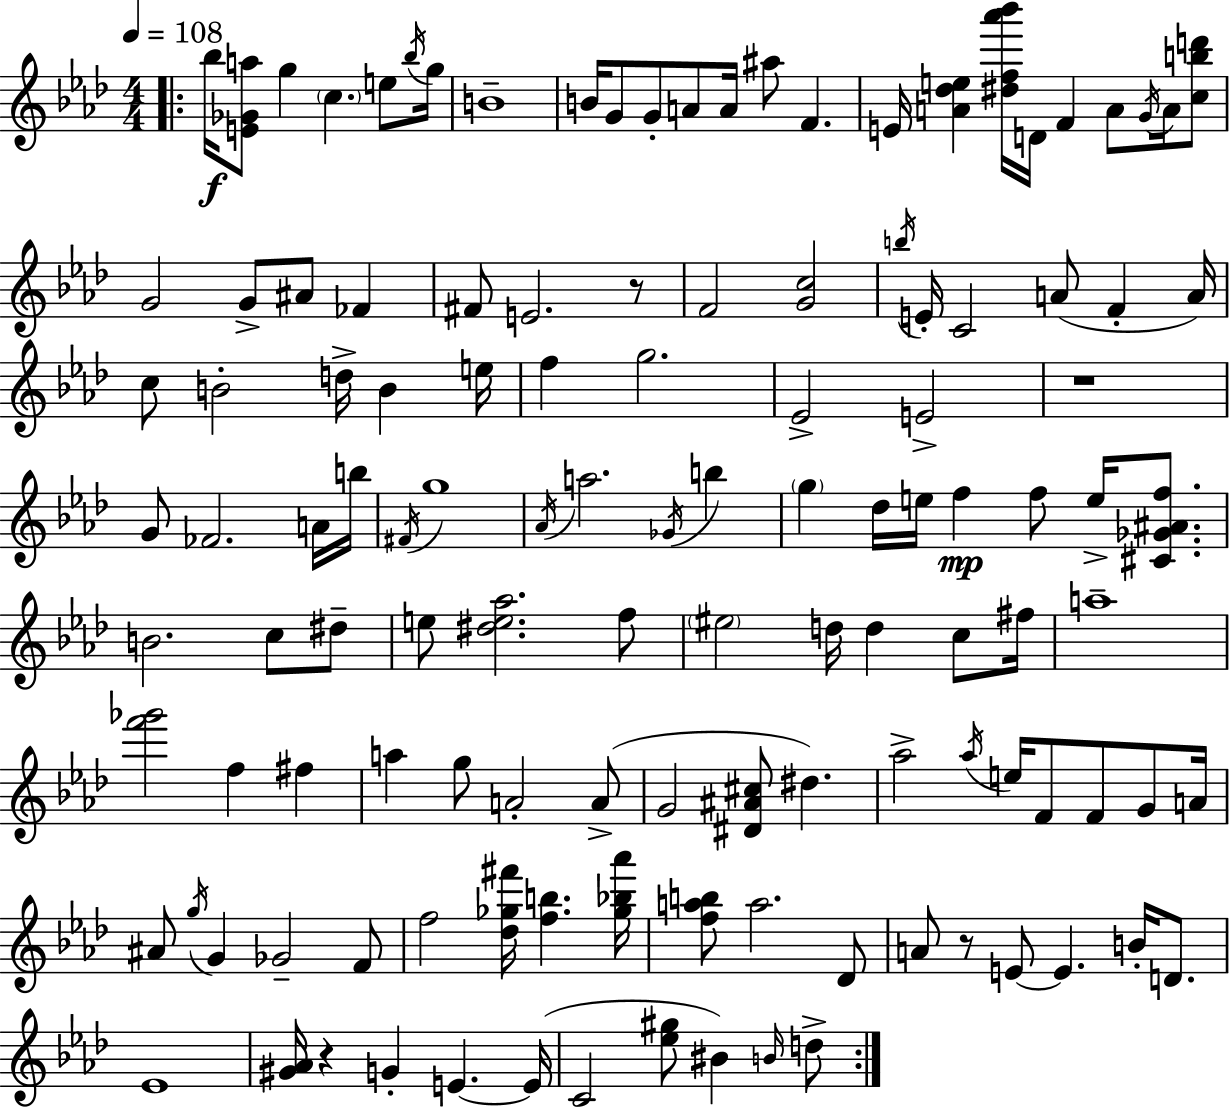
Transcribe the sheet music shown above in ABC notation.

X:1
T:
M:4/4
L:1/8
Q:1/4=108
K:Ab
|: !f!b/2 [=E_G=a] =g2 c3 =e {/b/2} =g/2 | !tenuto!=B8 | =B/2 G .G =A =A/2 ^a F3 | =E/2 [=Ad=e]2 [^df_a'b']/2 =D/2 F2 =A {/G/2} =A/2 [c=b=d'] |
G4 !accent!G ^A _F2 | ^F =E6 z | F4 [Gc]4 | {/=b/2} .=E/2 C4 (=A .F2 =A/2) |
c .=B4 !accent!=d/2 =B2 =e/2 | f2 g6 | !accent!E4 !accent!=E4 | z8 |
G _F6 =A/2 =b/2 | {/^F/2} g8 | {/A/2} =a6 {/_G/2} =b2 | g2 d/2 =e/2 !mp!f2 f !accent!=e/2 [^C_G^Af]3/2 |
=B6 c !tenuto!^d | =e [^d=ea]6 f | ^e4 =d/2 =d2 c ^f/2 | !tenuto!=a8 |
[f'_g']4 f2 ^f2 | =a2 g .=A4 (!accent!=A | G4 [^D^A^c] ^d3) | !accent!a4 {/a/2} =e/2 F F G =A/2 |
^A {/g/2} G2 !tenuto!_G4 F | f4 [d_g^f']/2 [=f=b]3 [_g_ba']/2 | [f=a=b] =a6 D | =A z =E- =E3 .=B/2 =D3/2 |
E8 | [^GA]/2 z2 .=G2 =E3- (=E/2 | C4 [e^g] ^B2) {=B/2} !accent!=d :|